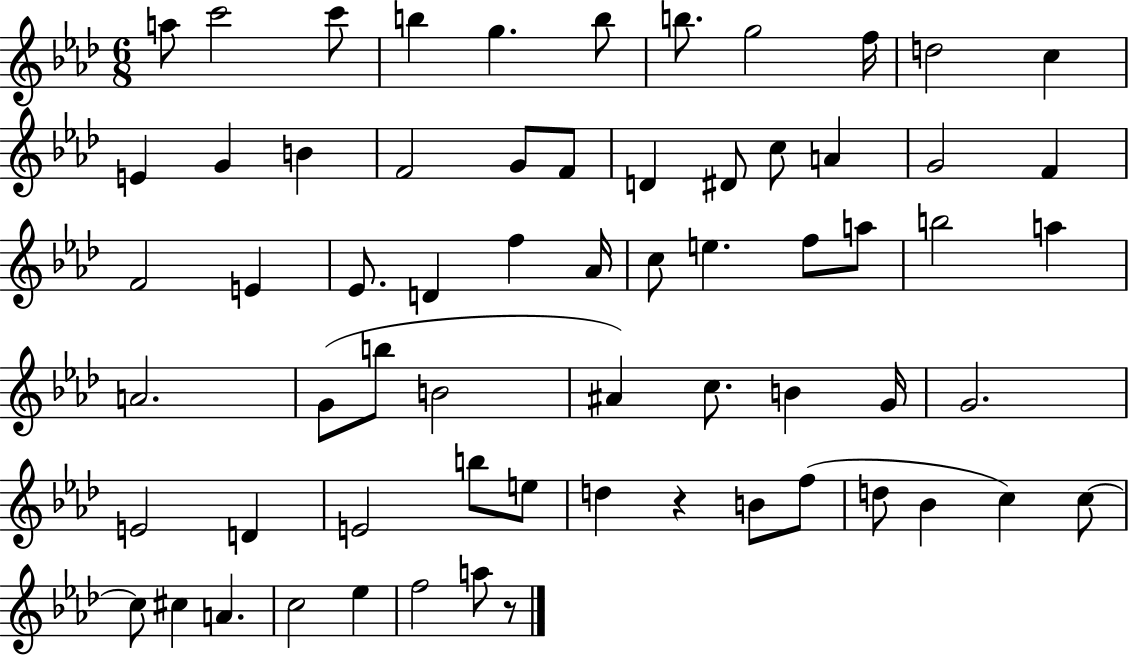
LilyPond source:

{
  \clef treble
  \numericTimeSignature
  \time 6/8
  \key aes \major
  a''8 c'''2 c'''8 | b''4 g''4. b''8 | b''8. g''2 f''16 | d''2 c''4 | \break e'4 g'4 b'4 | f'2 g'8 f'8 | d'4 dis'8 c''8 a'4 | g'2 f'4 | \break f'2 e'4 | ees'8. d'4 f''4 aes'16 | c''8 e''4. f''8 a''8 | b''2 a''4 | \break a'2. | g'8( b''8 b'2 | ais'4) c''8. b'4 g'16 | g'2. | \break e'2 d'4 | e'2 b''8 e''8 | d''4 r4 b'8 f''8( | d''8 bes'4 c''4) c''8~ | \break c''8 cis''4 a'4. | c''2 ees''4 | f''2 a''8 r8 | \bar "|."
}